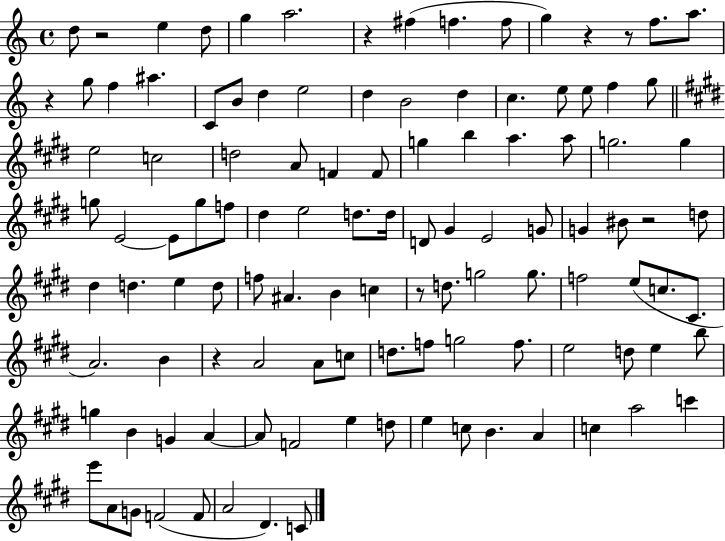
{
  \clef treble
  \time 4/4
  \defaultTimeSignature
  \key c \major
  d''8 r2 e''4 d''8 | g''4 a''2. | r4 fis''4( f''4. f''8 | g''4) r4 r8 f''8. a''8. | \break r4 g''8 f''4 ais''4. | c'8 b'8 d''4 e''2 | d''4 b'2 d''4 | c''4. e''8 e''8 f''4 g''8 | \break \bar "||" \break \key e \major e''2 c''2 | d''2 a'8 f'4 f'8 | g''4 b''4 a''4. a''8 | g''2. g''4 | \break g''8 e'2~ e'8 g''8 f''8 | dis''4 e''2 d''8. d''16 | d'8 gis'4 e'2 g'8 | g'4 bis'8 r2 d''8 | \break dis''4 d''4. e''4 d''8 | f''8 ais'4. b'4 c''4 | r8 d''8. g''2 g''8. | f''2 e''8( c''8. cis'8. | \break a'2.) b'4 | r4 a'2 a'8 c''8 | d''8. f''8 g''2 f''8. | e''2 d''8 e''4 b''8 | \break g''4 b'4 g'4 a'4~ | a'8 f'2 e''4 d''8 | e''4 c''8 b'4. a'4 | c''4 a''2 c'''4 | \break e'''8 a'8 g'8 f'2( f'8 | a'2 dis'4.) c'8 | \bar "|."
}